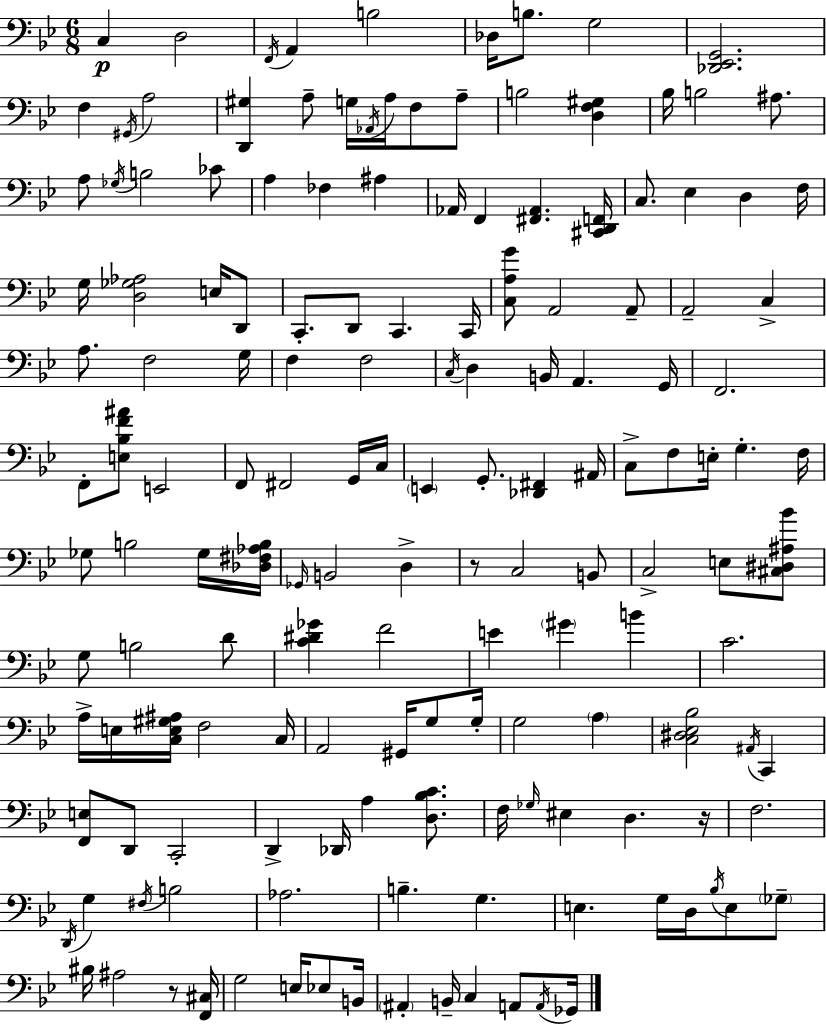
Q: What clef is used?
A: bass